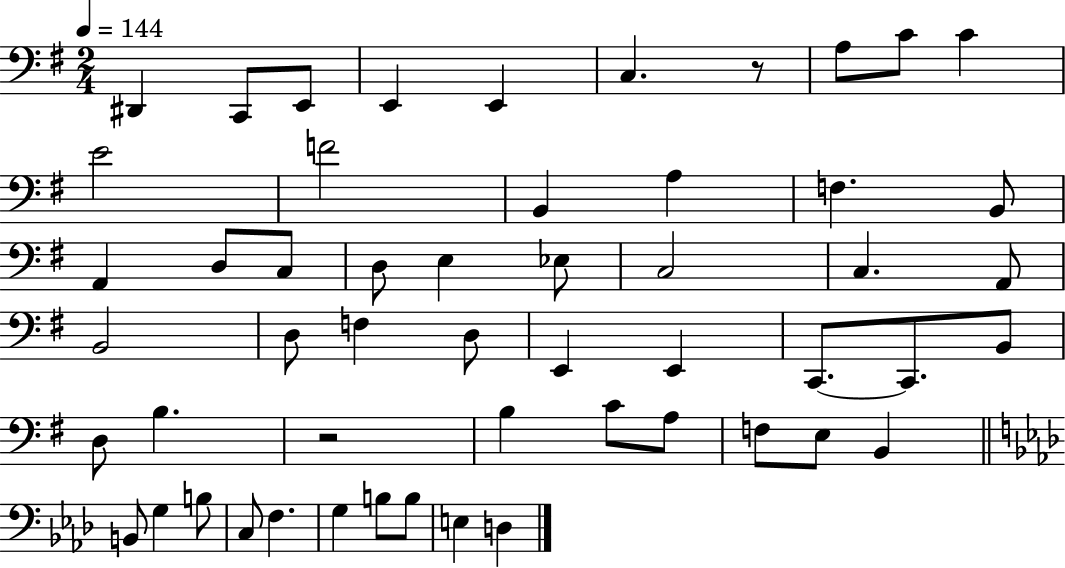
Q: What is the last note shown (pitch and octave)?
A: D3